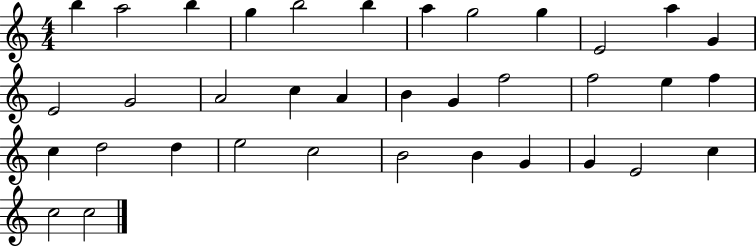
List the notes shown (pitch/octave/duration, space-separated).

B5/q A5/h B5/q G5/q B5/h B5/q A5/q G5/h G5/q E4/h A5/q G4/q E4/h G4/h A4/h C5/q A4/q B4/q G4/q F5/h F5/h E5/q F5/q C5/q D5/h D5/q E5/h C5/h B4/h B4/q G4/q G4/q E4/h C5/q C5/h C5/h